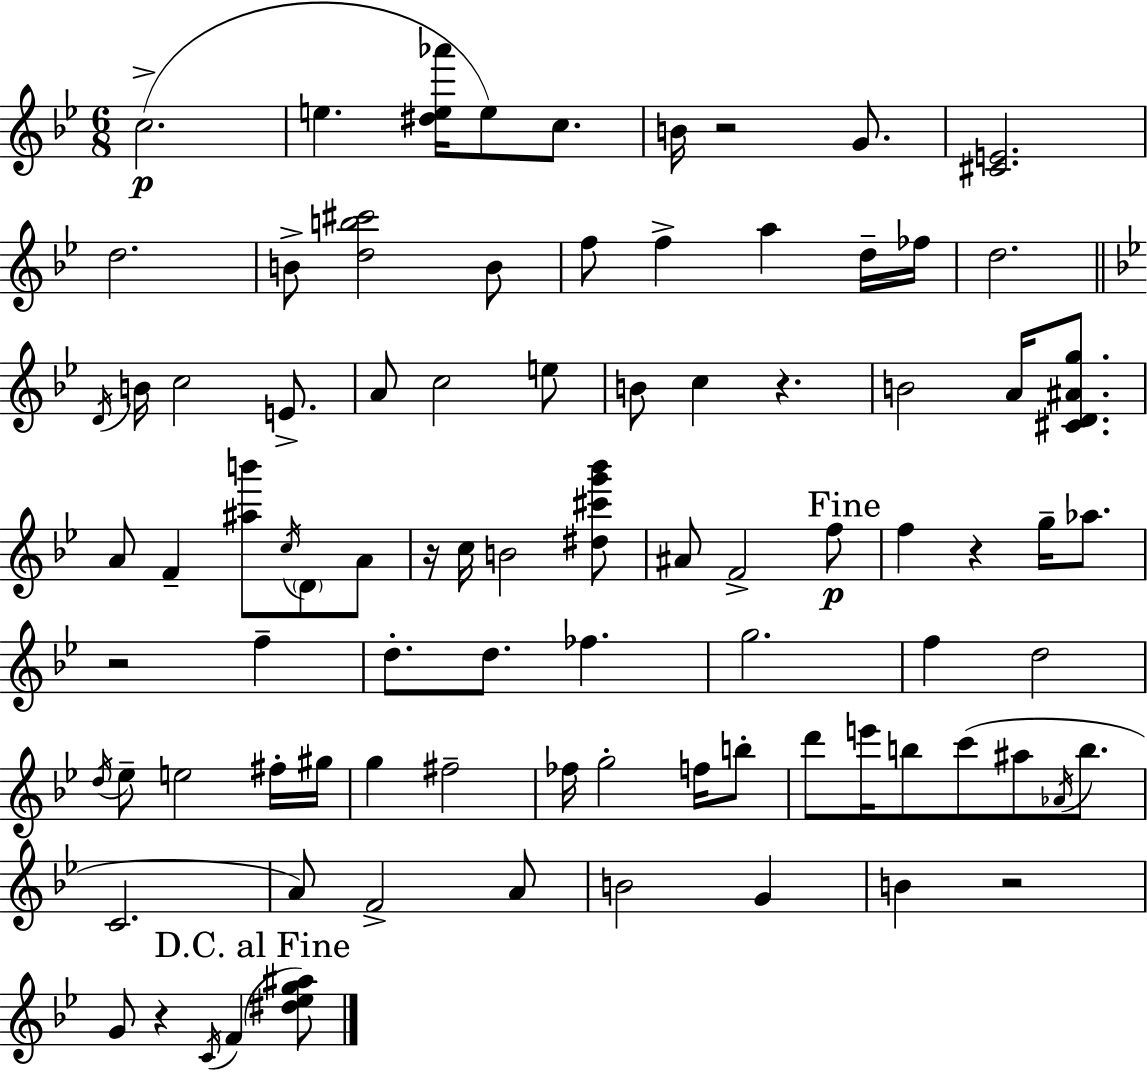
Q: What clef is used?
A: treble